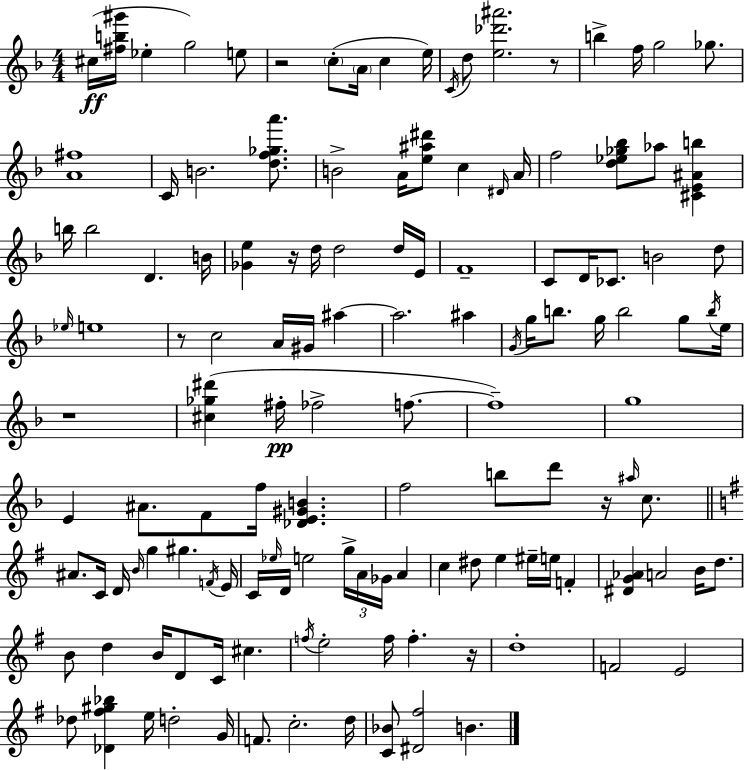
X:1
T:
M:4/4
L:1/8
K:Dm
(!ff!^c/2 [^f=b^g']/2 ._e2 =g4) =e | z4 (.c A/2 c2 e/2) | {/C/2} d [e_d'^a']6 z | !accent!=b2 f/2 g4 _g3/2 |
[A^f]8 | C/2 =B6 [df_ga']3/2 | !accent!=B4 A/2 [e^a^d'] c2 {^D/2} =A/2 | f4 [d_e_gb] _a [^C=E^A=b]2 |
=b/2 =b4 D3 =B/2 | [_Ge]2 z/2 d/2 d4 d/2 E/2 | !tenuto!F8 | C D/2 _C3/2 =B4 d |
{_e/2} =e8 | z c4 A/2 ^G/2 ^a2- | ^a6 ^a2 | {/G/2} g/2 =b3/2 g/2 =b4 g {/=b/2} e/2 |
z8 | ([^c_g^d']2 !pp!.^f/2 !accent!_f4 =f3/2- | !tenuto!f8) | g8 |
E2 ^A3/2 F f/2 [_DE^G=B]3 | f4 =b d' z/2 {^a/2} c3/2 ||
K:Em
^A3/2 C/2 D/2 {B/2} g2 ^g3 {/=F/2} E/2 | C/2 {_e/2} D/2 =e4 (3!accent!g/2 A/2 _G/2 A2 | c2 ^d e2 !tenuto!^e/2 =e/2 .=F2 | [^DG_A]2 =A4 B/2 =d3/2 |
B d2 B/2 D C/2 ^c3 | {/=f/2} .e4 =f/2 .=f3 z/2 | .d8 | =F4 E4 |
_d [_Df^g_b]2 e/2 .=d4 =G/2 | =F3/2 .c6 d/2 | [C_B] [^Df]4 =B3 |]